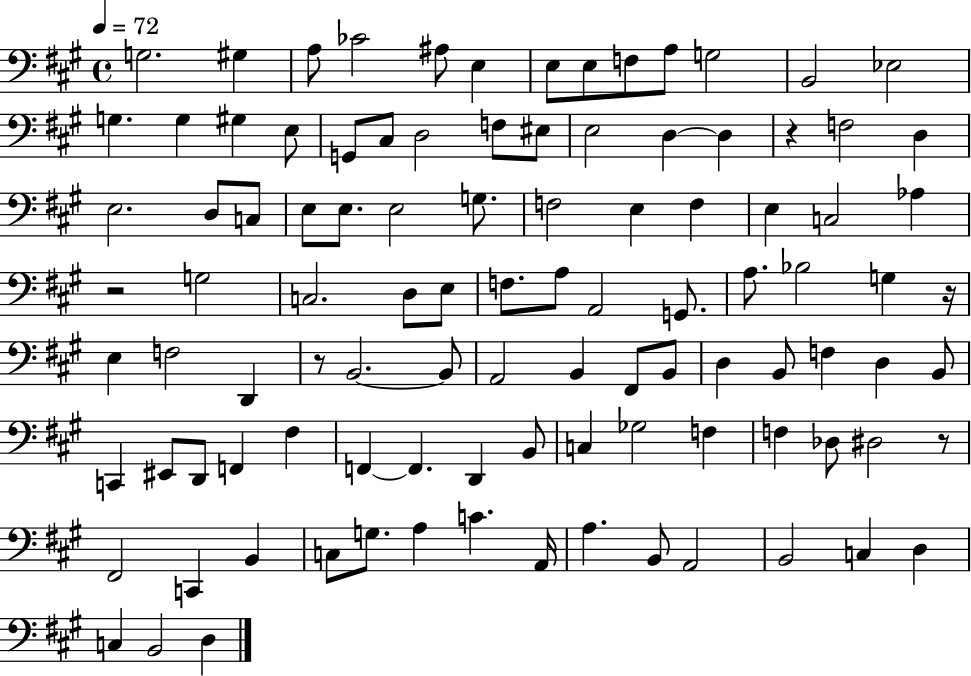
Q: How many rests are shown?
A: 5